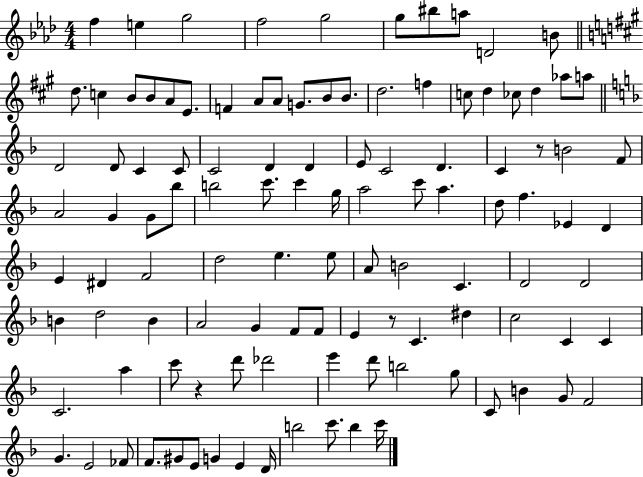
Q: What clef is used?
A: treble